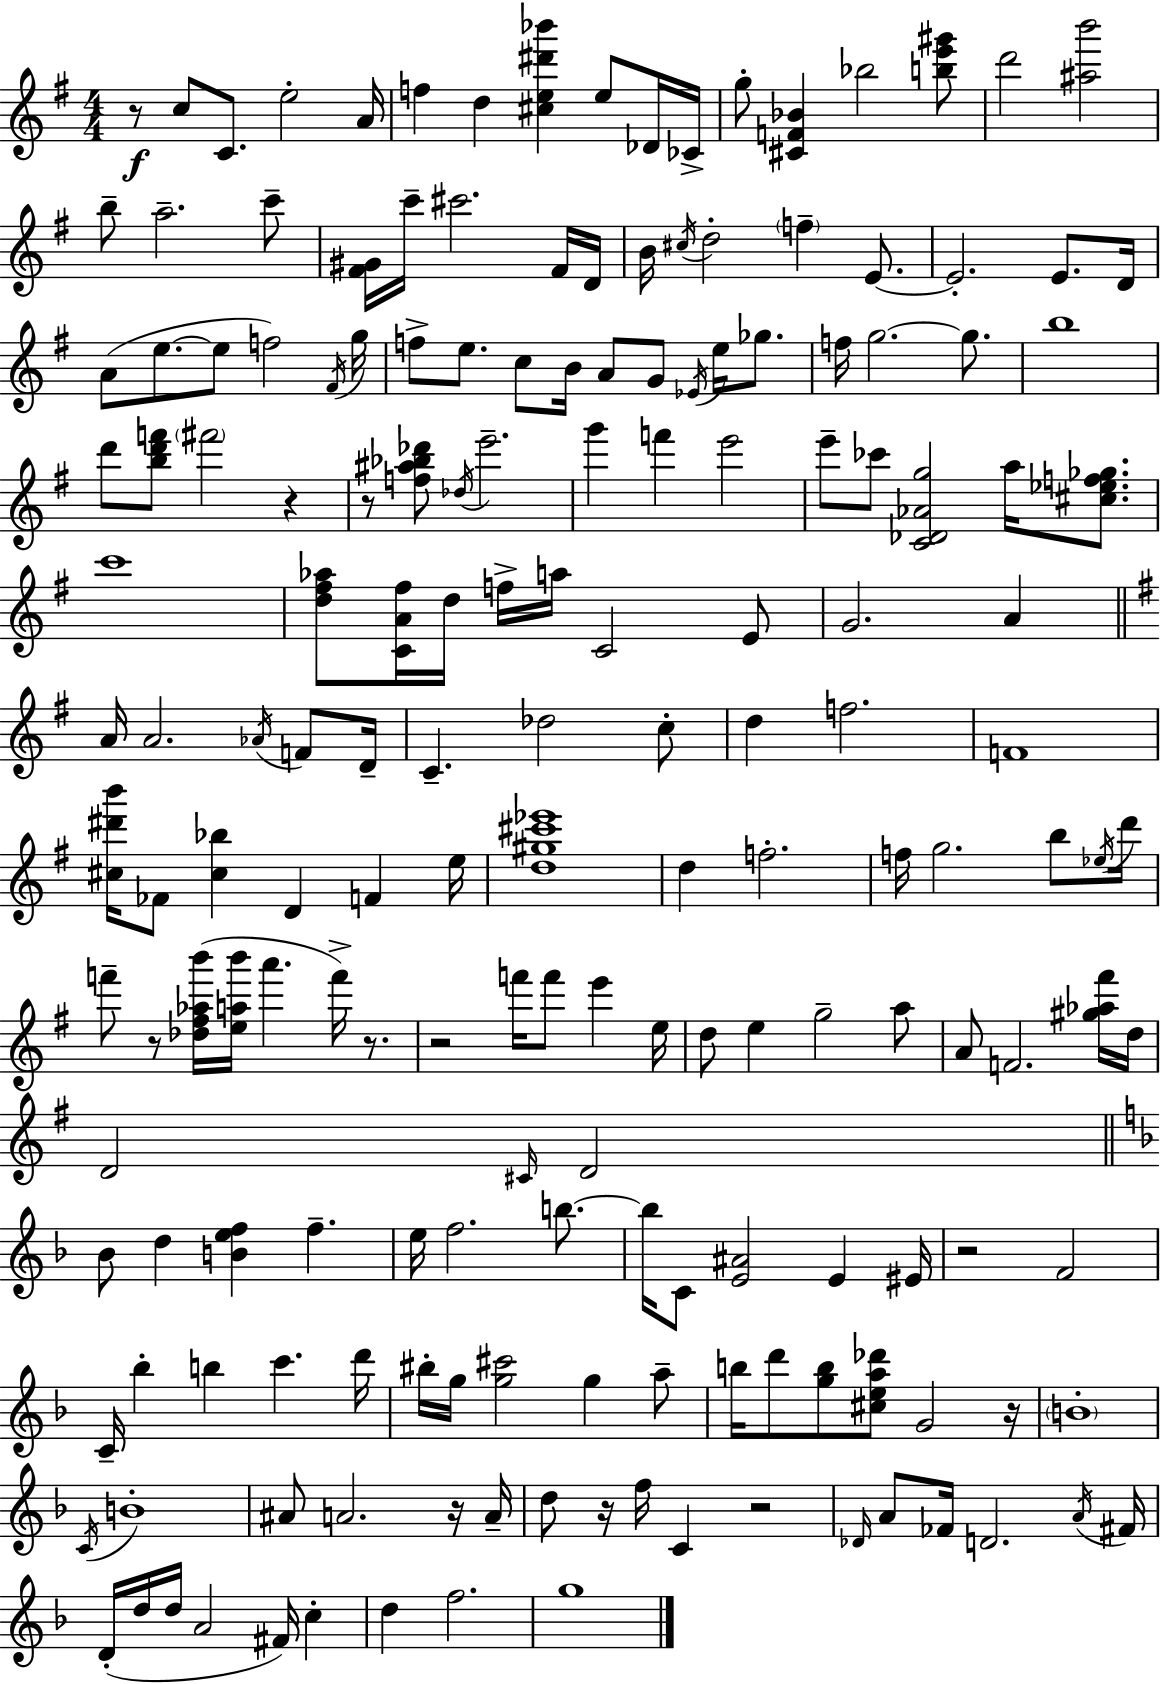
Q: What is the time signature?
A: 4/4